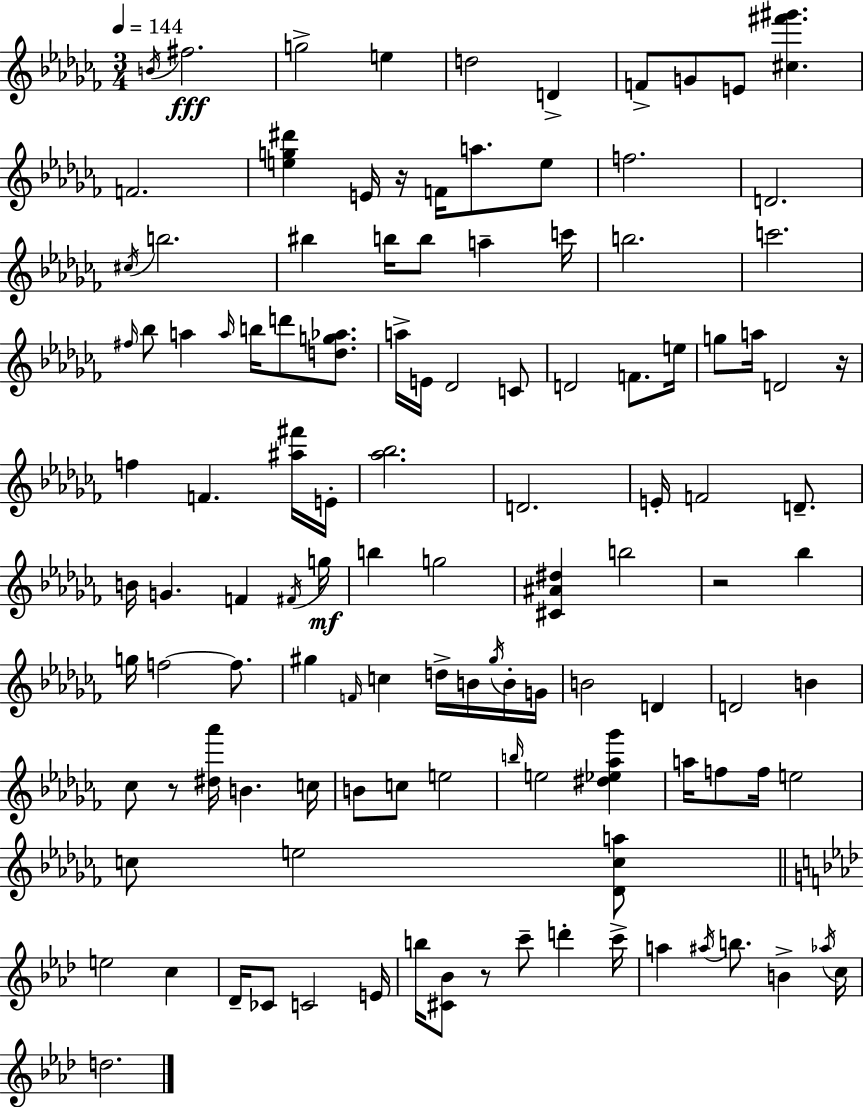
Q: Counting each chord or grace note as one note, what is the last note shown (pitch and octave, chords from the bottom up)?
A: D5